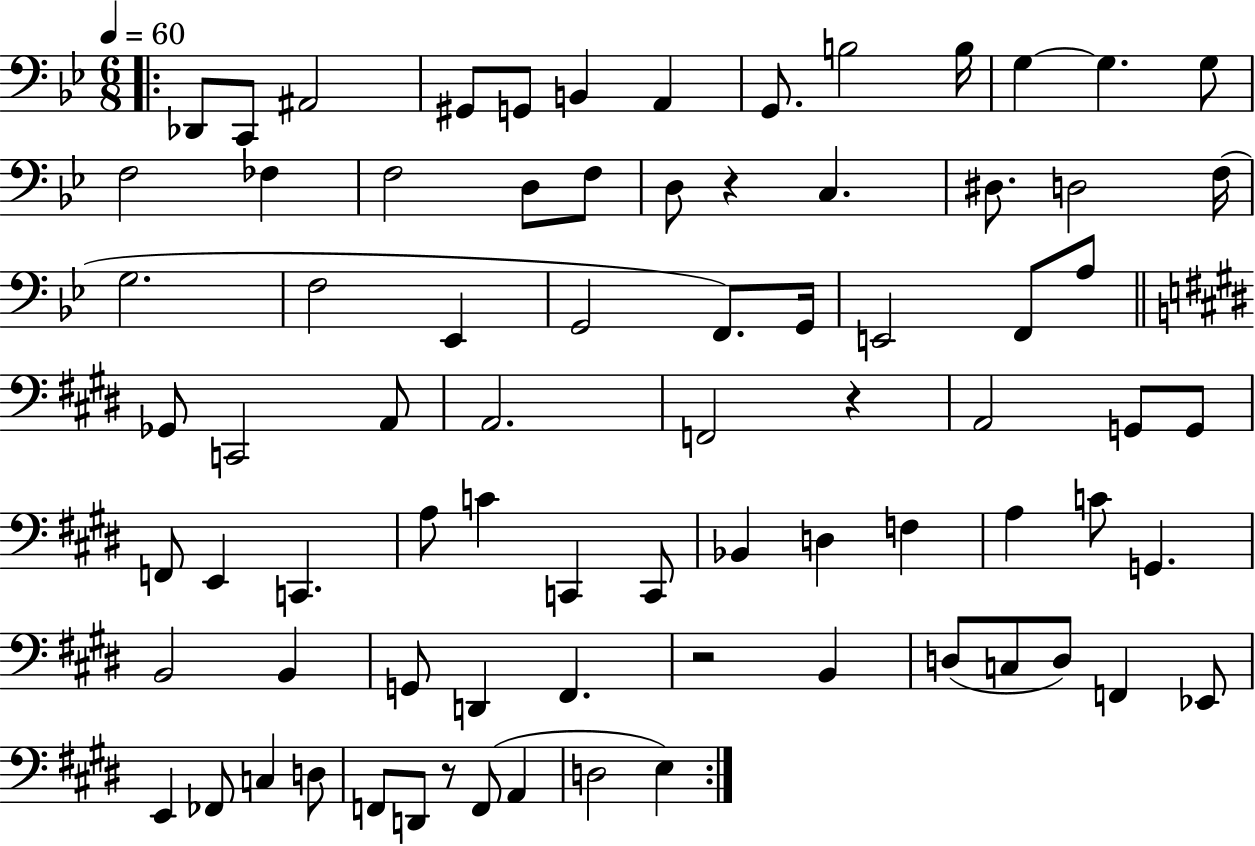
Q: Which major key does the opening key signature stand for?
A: Bb major